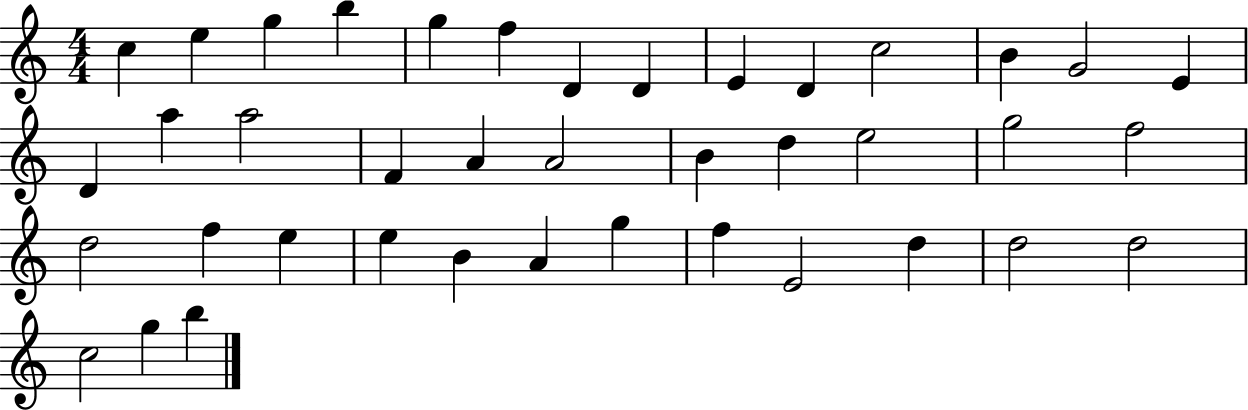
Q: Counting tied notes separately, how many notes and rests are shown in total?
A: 40